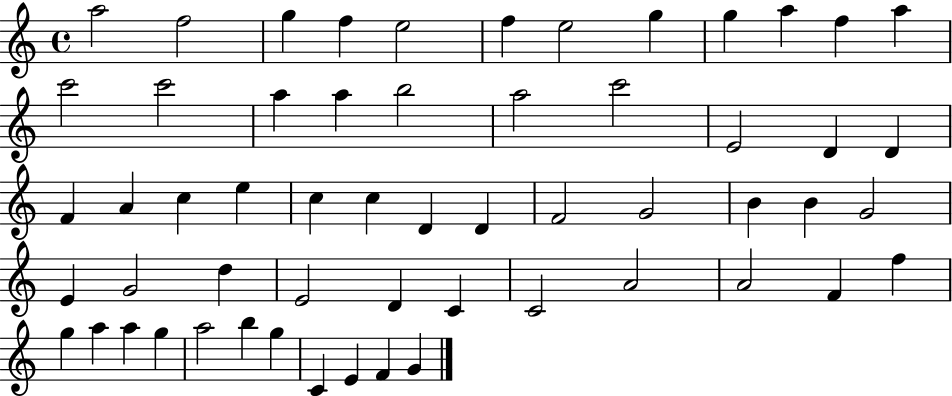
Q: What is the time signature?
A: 4/4